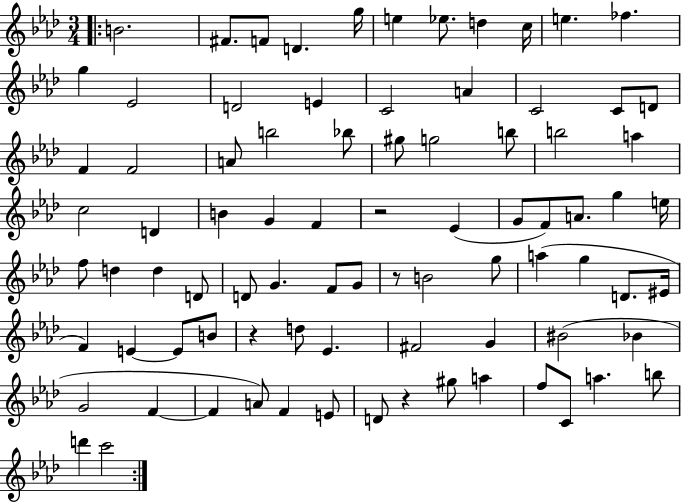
{
  \clef treble
  \numericTimeSignature
  \time 3/4
  \key aes \major
  \repeat volta 2 { \bar ".|:" b'2. | fis'8. f'8 d'4. g''16 | e''4 ees''8. d''4 c''16 | e''4. fes''4. | \break g''4 ees'2 | d'2 e'4 | c'2 a'4 | c'2 c'8 d'8 | \break f'4 f'2 | a'8 b''2 bes''8 | gis''8 g''2 b''8 | b''2 a''4 | \break c''2 d'4 | b'4 g'4 f'4 | r2 ees'4( | g'8 f'8) a'8. g''4 e''16 | \break f''8 d''4 d''4 d'8 | d'8 g'4. f'8 g'8 | r8 b'2 g''8 | a''4( g''4 d'8. eis'16 | \break f'4) e'4~ e'8 b'8 | r4 d''8 ees'4. | fis'2 g'4 | bis'2( bes'4 | \break g'2 f'4~ | f'4 a'8) f'4 e'8 | d'8 r4 gis''8 a''4 | f''8 c'8 a''4. b''8 | \break d'''4 c'''2 | }
}